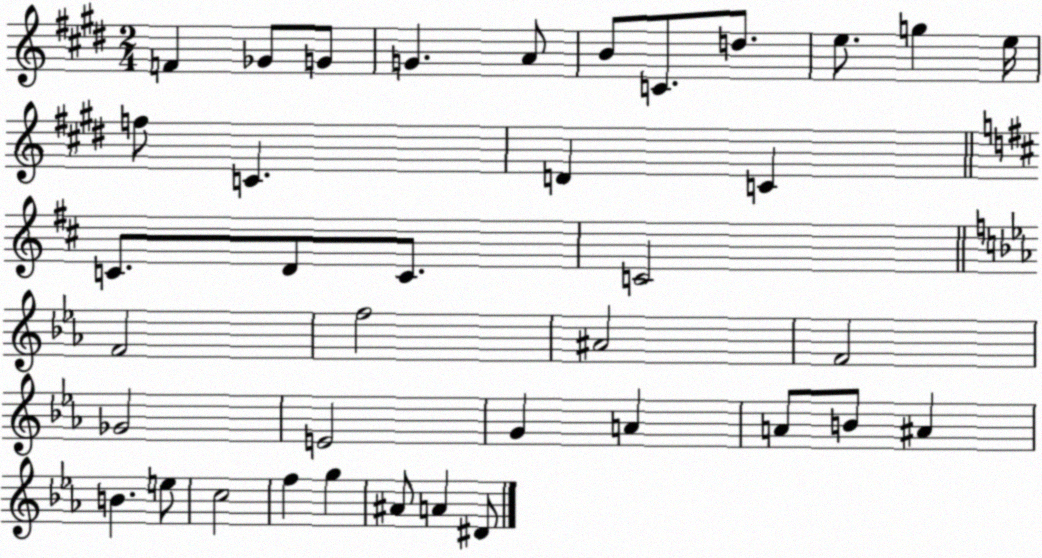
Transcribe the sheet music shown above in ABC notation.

X:1
T:
M:2/4
L:1/8
K:E
=F2 _G =G | =G3 A | B =C3/2 =d3/2 | e3/2 =g2 e/2 |
=f =C3 | =D2 =C2 ||
K:D
=C3/2 D =C3/2 | =C4 ||
K:Eb
F4 | f4 | ^A4 | F4 |
_G4 | =E4 | G2 =A2 | =A =B ^A2 |
=B3 =e | c4 | f2 g2 | ^A =A2 ^D |]